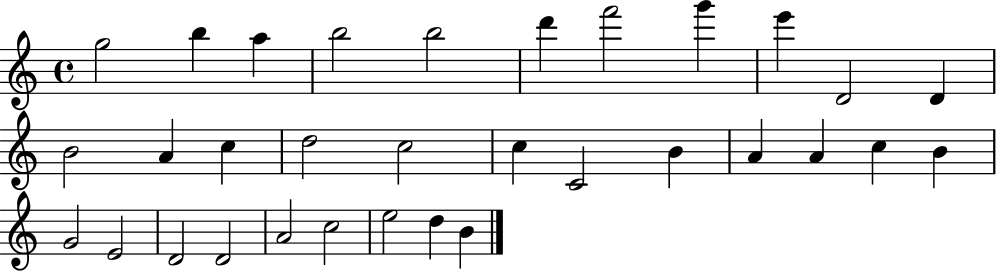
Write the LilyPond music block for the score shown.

{
  \clef treble
  \time 4/4
  \defaultTimeSignature
  \key c \major
  g''2 b''4 a''4 | b''2 b''2 | d'''4 f'''2 g'''4 | e'''4 d'2 d'4 | \break b'2 a'4 c''4 | d''2 c''2 | c''4 c'2 b'4 | a'4 a'4 c''4 b'4 | \break g'2 e'2 | d'2 d'2 | a'2 c''2 | e''2 d''4 b'4 | \break \bar "|."
}